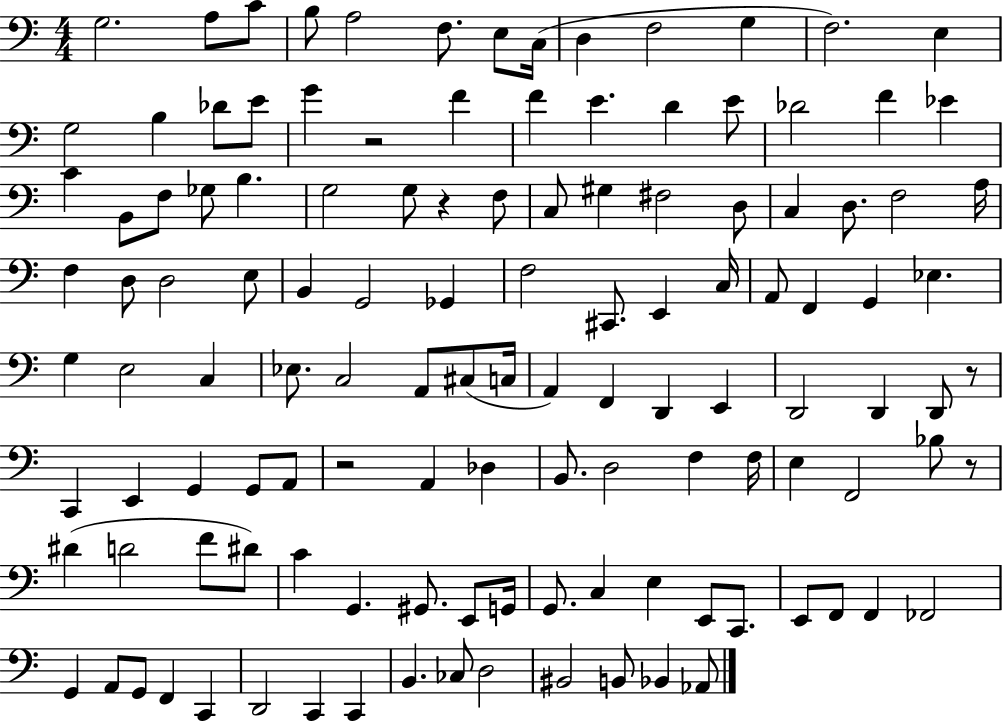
X:1
T:
M:4/4
L:1/8
K:C clef=bass
G,6 A, C | B, A,4 F,3/2 E, (C,/2 | D,2 F,4 G,2 | F,6) E,2 |
G,4 B,2 _D E | G2 z4 F2 | F2 E3 D2 E | _D4 F2 _E2 |
C2 B,, F, _G, B,3 | G,4 G, z2 F, | C, ^G,2 ^F,4 D, | C,2 D,3/2 F,4 A,/2 |
F,2 D, D,4 E, | B,,2 G,,4 _G,,2 | F,4 ^C,,3/2 E,,2 =C,/2 | A,, F,,2 G,,2 _E,3 |
G,2 E,4 C,2 | _E,3/2 C,4 A,, (^C, =C,/2 | A,,2) F,,2 D,,2 E,,2 | D,,4 D,,2 D,, z |
C,,2 E,,2 G,,2 G,, A,, | z4 A,,2 _D,2 | B,,3/2 D,4 F,2 F,/2 | E,2 F,,4 _B, z |
(^D2 =D4 F ^D) | C2 G,,3 ^G,,3/2 E,, =G,,/2 | G,,3/2 C,2 E,2 E,, C,,3/2 | E,, F,, F,,2 _F,,4 |
G,,2 A,, G,, F,,2 C,,2 | D,,4 C,,2 C,,2 | B,,3 _C, D,4 | ^B,,4 =B,, _B,,2 _A,, |]